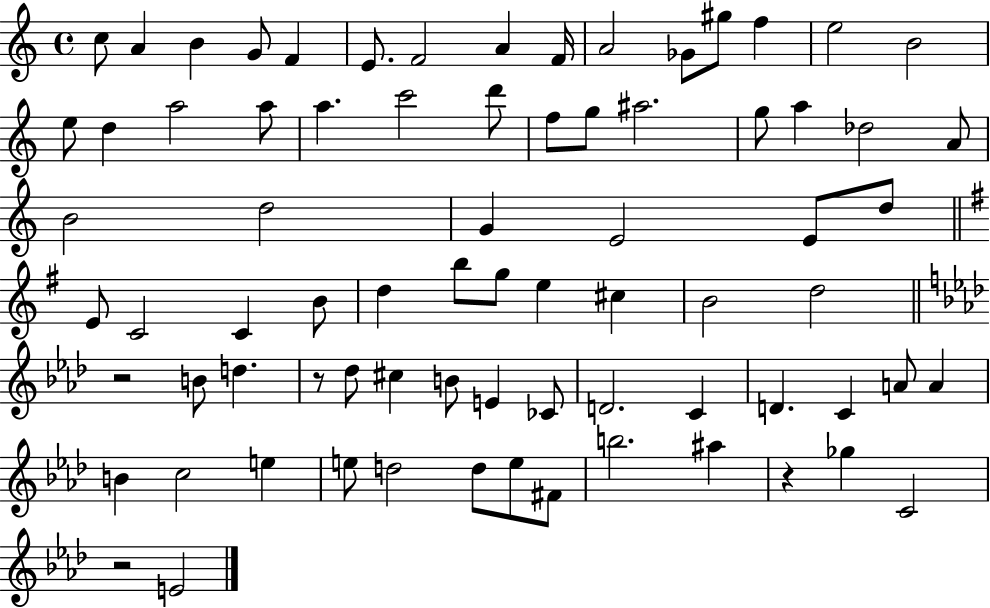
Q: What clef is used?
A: treble